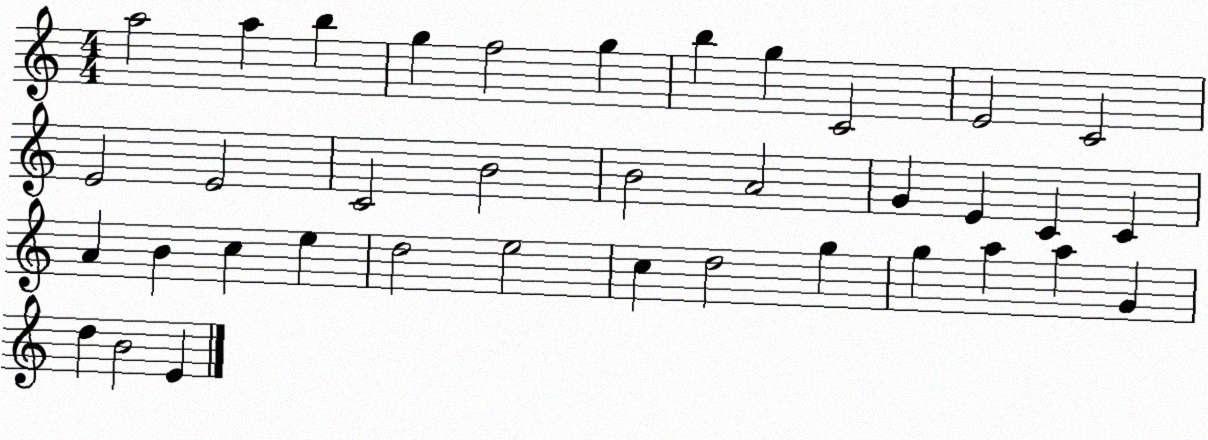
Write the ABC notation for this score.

X:1
T:
M:4/4
L:1/8
K:C
a4 a2 b2 | g2 f4 g2 | b2 g2 C4 | E4 C4 |
E4 E4 | C4 B4 | B4 A4 | G2 E2 C2 C2 |
A2 B2 c2 e2 | d4 e4 | c2 d4 g2 | g2 a2 a2 G2 |
d2 B4 E2 |]